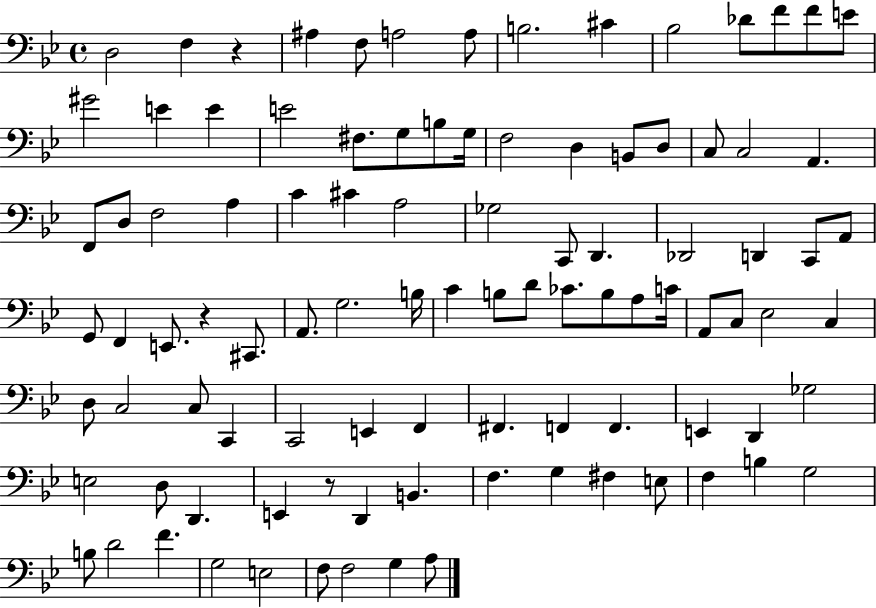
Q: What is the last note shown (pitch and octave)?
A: A3